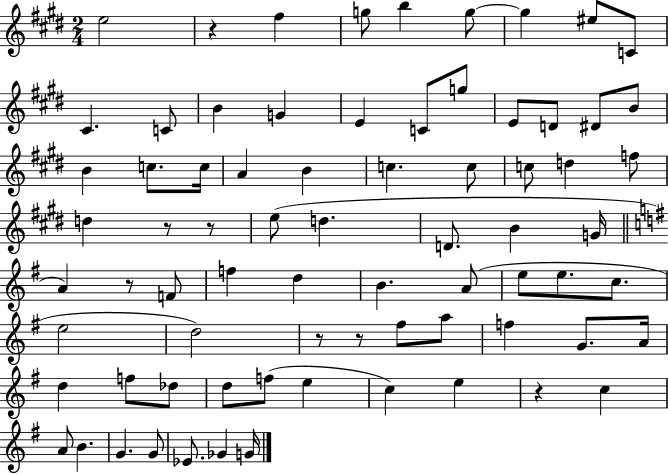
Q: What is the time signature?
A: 2/4